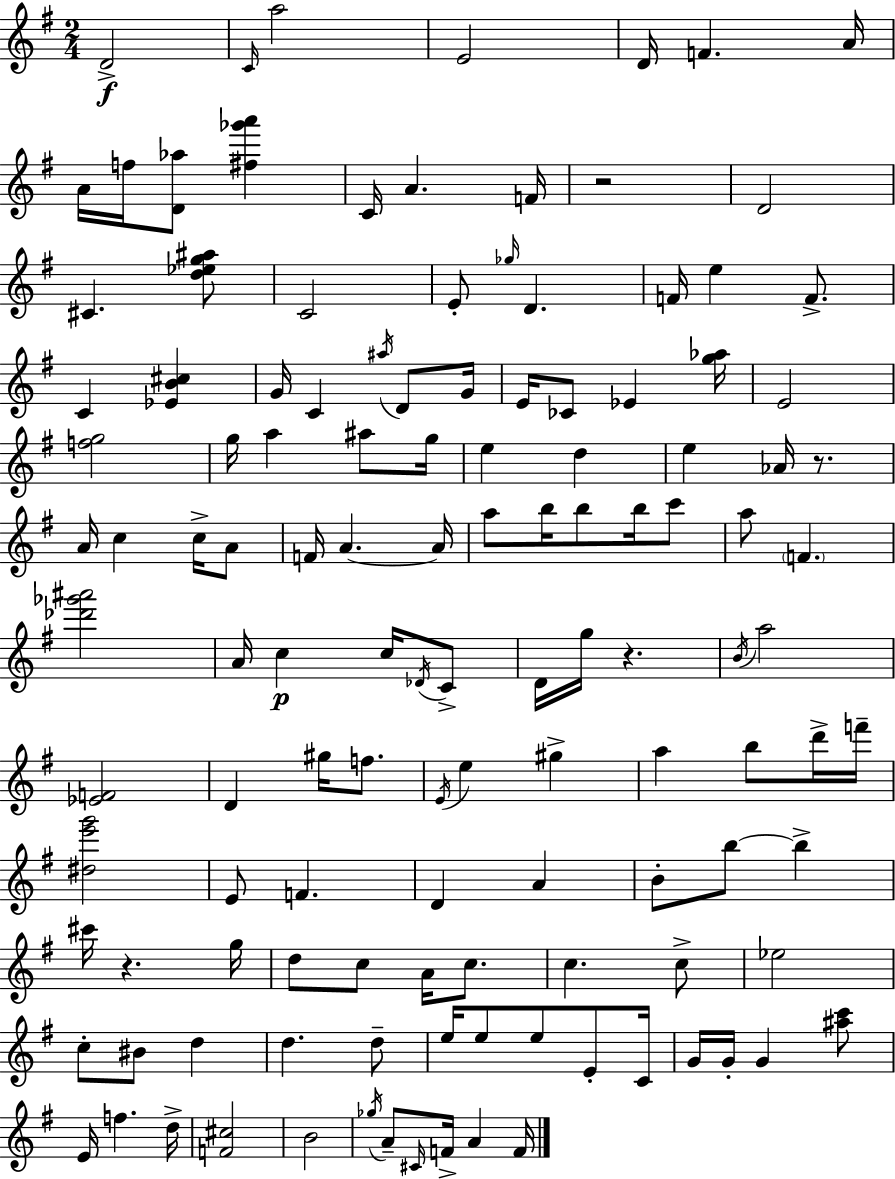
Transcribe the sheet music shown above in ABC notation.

X:1
T:
M:2/4
L:1/8
K:G
!f!!accent!D4 | {C/2} a4 | E4 | D/2 =F3 A/2 |
A/2 =f/2 [D_a] [^f_g'=a']2 | C/2 A3 =F/2 | z4 | D4 |
^C3 [d_eg^a] | C4 | .E {_g/2} D3 | =F/2 e2 !accent!=F3/2 |
C2 [_EB^c]2 | G/2 C2 {/^a/2} D G/2 | E/2 _C _E2 [g_a]/2 | E4 |
[=fg]4 | g/2 a2 ^a g/2 | e2 d2 | e2 _A/2 z3/2 |
A/2 c2 !accent!c/2 A | =F/2 A3- A/2 | a b/2 b b/2 c' | a =F3 |
[_d'_g'^a']4 | A/2 !p!c2 c/2 {/_D/2} !accent!C | D/2 g/2 z3 | {/B/2} a4 |
[_E=F]4 | D2 ^g/2 =f3/2 | {/E/2} e2 !accent!^g2 | a2 b !accent!d'/2 !tenuto!=f'/2 |
[^de'g']4 | E =F3 | D2 A2 | .B b- !accent!b2 |
^c'/2 z3 g/2 | d c A/2 c3/2 | c3 !accent!c | _e4 |
.c ^B d2 | d3 !tenuto!d | e/2 e e .E C/2 | G/2 .G/2 G2 [^ac'] |
E/2 =f3 !accent!d/2 | [=F^c]4 | B4 | {/_g/2} !tenuto!A {^C/2} !accent!=F/2 A2 =F/2 |]